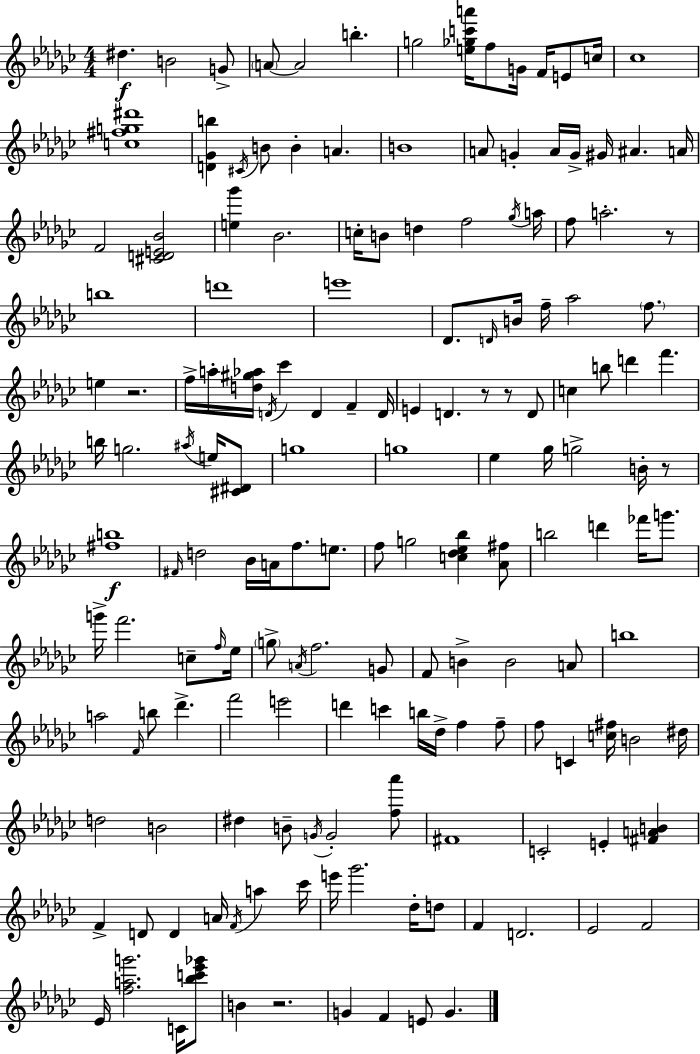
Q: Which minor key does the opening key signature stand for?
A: Eb minor